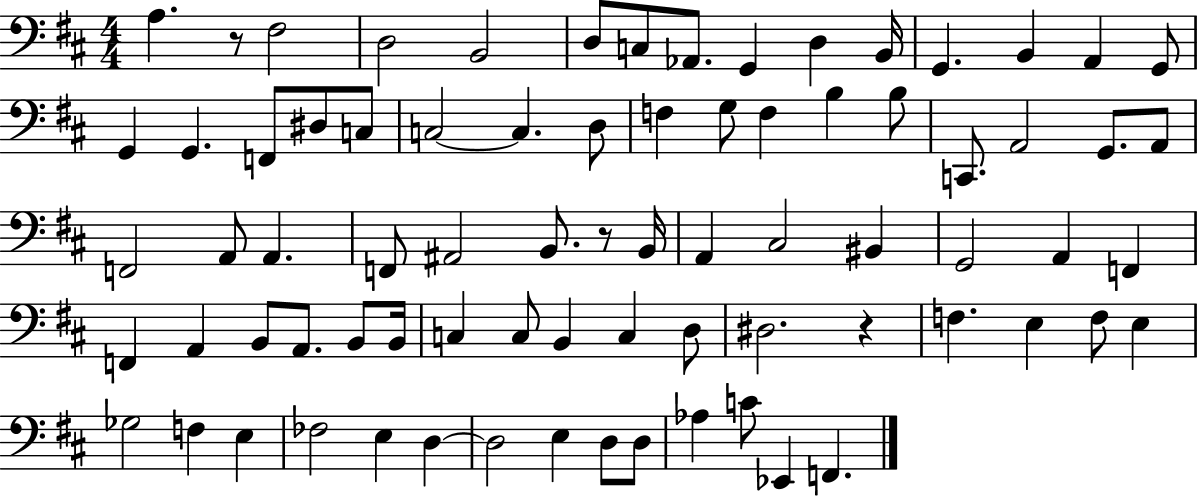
X:1
T:
M:4/4
L:1/8
K:D clef=bass
A,3 z F,4 | D,4 B,,4 | D, =C, _A,,3/2 G,,2 D,2 B,,/2 | G,,3 B,,2 A,,2 G,, |
G,,2 G,,3 =F,, ^D, =C, | =C,4- =C,3 D, | =F,2 G, =F,2 B,2 B, | =C,,3/2 A,,4 G,,3/2 A,, |
=F,,4 A,, A,,3 | =F,, ^A,,4 B,,3/2 z B,,/2 | A,,2 C,4 ^B,,2 | G,,4 A,,2 =F,,2 |
=F,,2 A,,2 B,, A,,3/2 B,, B,,/2 | =C,2 =C, B,,2 =C,2 D, | ^D,6 z2 | =F,3 E,2 =F, E,2 |
_G,4 =F,2 E,2 | _F,4 E,2 D,2- | D,4 E,2 D, D, | _A,2 =C _E,,2 =F,,3 |]